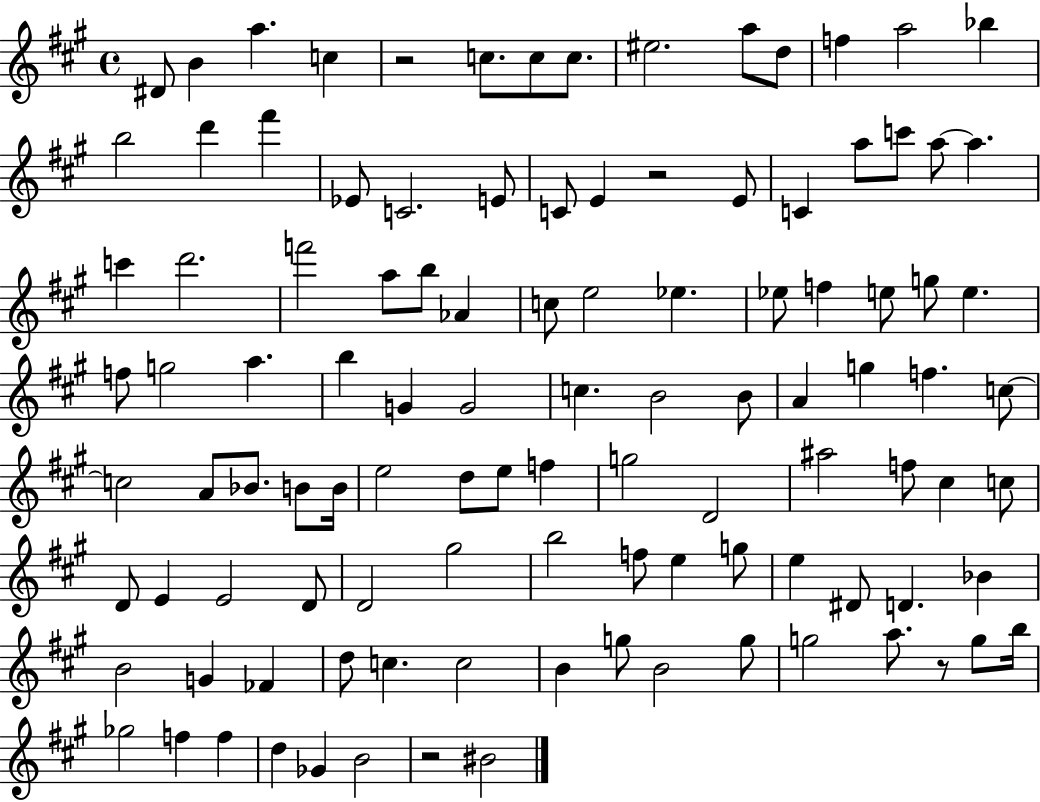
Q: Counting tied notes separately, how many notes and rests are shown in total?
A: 108